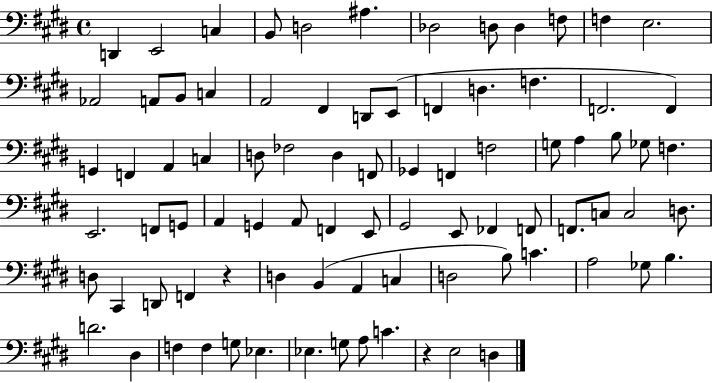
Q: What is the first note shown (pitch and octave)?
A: D2